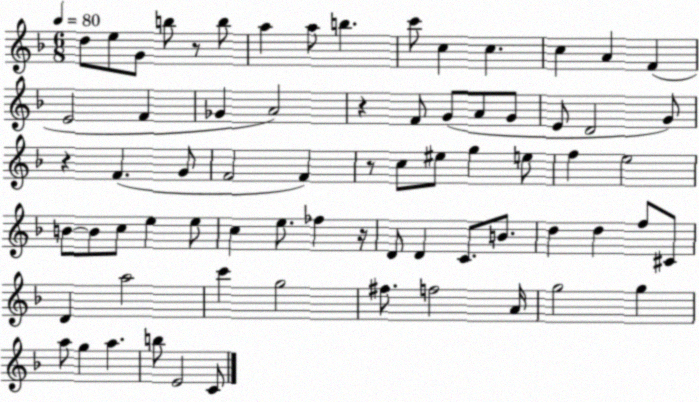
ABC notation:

X:1
T:
M:6/8
L:1/8
Q:1/4=80
K:F
d e G =b z =b | a2 a =b3 | c' c2 c3 | c2 A2 (F2 |
E4 F2 | _G2 A4) | z2 F (G A G | E D4 G) |
z2 (F3 G | F4 F2) | z c ^e g2 =e | f2 e4 |
=B- =B c e2 e | c2 e3/2 _f2 z/2 | D D2 C3/2 =B3/2 | d2 d2 f ^C |
D2 a4 | c'2 g4 | ^f3/2 =f4 A/2 | g4 g2 |
a g2 a3 | =b E4 C |]